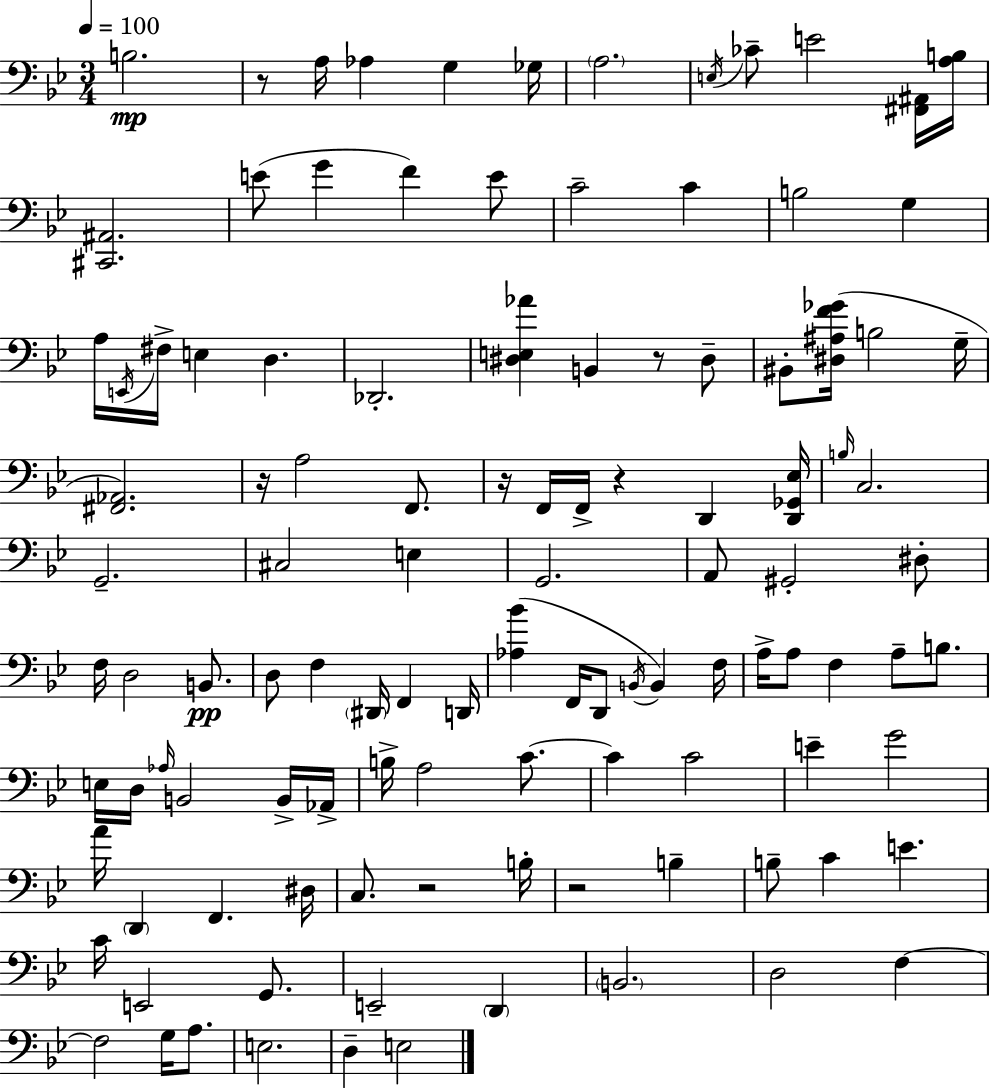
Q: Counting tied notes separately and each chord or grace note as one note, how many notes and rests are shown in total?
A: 112